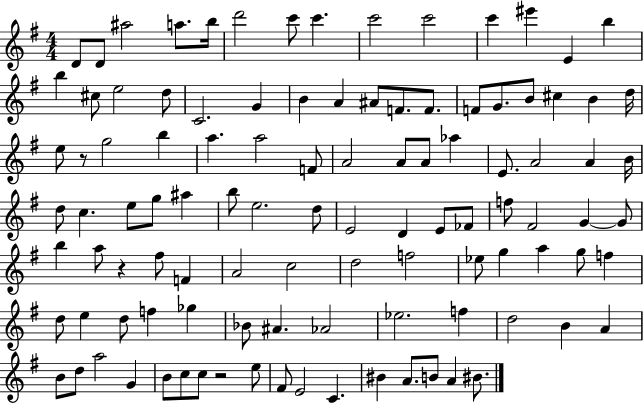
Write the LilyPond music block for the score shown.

{
  \clef treble
  \numericTimeSignature
  \time 4/4
  \key g \major
  d'8 d'8 ais''2 a''8. b''16 | d'''2 c'''8 c'''4. | c'''2 c'''2 | c'''4 eis'''4 e'4 b''4 | \break b''4 cis''8 e''2 d''8 | c'2. g'4 | b'4 a'4 ais'8 f'8. f'8. | f'8 g'8. b'8 cis''4 b'4 d''16 | \break e''8 r8 g''2 b''4 | a''4. a''2 f'8 | a'2 a'8 a'8 aes''4 | e'8. a'2 a'4 b'16 | \break d''8 c''4. e''8 g''8 ais''4 | b''8 e''2. d''8 | e'2 d'4 e'8 fes'8 | f''8 fis'2 g'4~ g'8 | \break b''4 a''8 r4 fis''8 f'4 | a'2 c''2 | d''2 f''2 | ees''8 g''4 a''4 g''8 f''4 | \break d''8 e''4 d''8 f''4 ges''4 | bes'8 ais'4. aes'2 | ees''2. f''4 | d''2 b'4 a'4 | \break b'8 d''8 a''2 g'4 | b'8 c''8 c''8 r2 e''8 | fis'8 e'2 c'4. | bis'4 a'8. b'8 a'4 bis'8. | \break \bar "|."
}